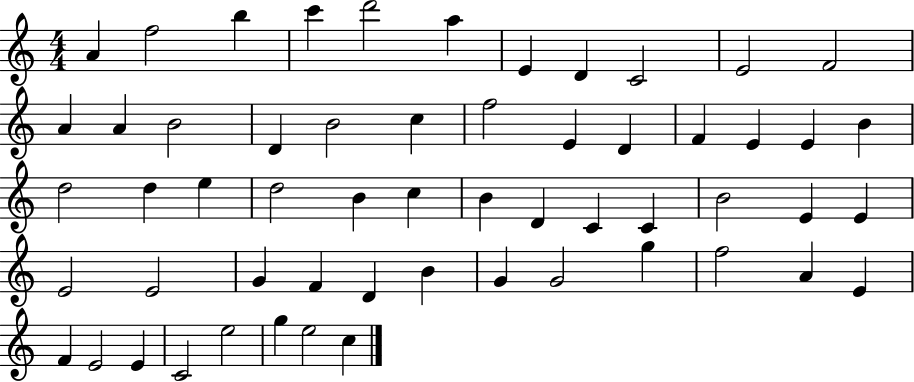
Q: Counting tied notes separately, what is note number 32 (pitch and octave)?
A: D4